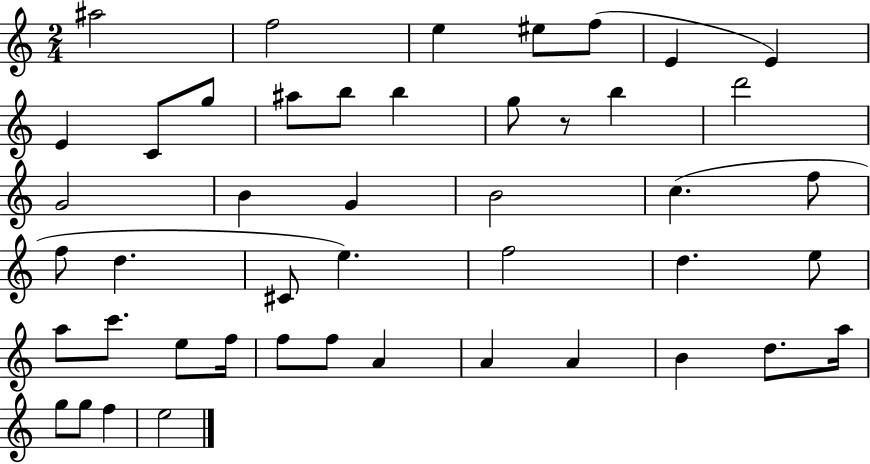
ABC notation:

X:1
T:
M:2/4
L:1/8
K:C
^a4 | f4 | e2 ^e (f | E2 E2) |
E2 C g | ^a b b2 | g z b2 | d'4 |
G4 | B2 G2 | B4 | (c3 f |
f d3 | ^C e3) | f4 | d3 e |
a c'3/2 e f/2 | f f A2 | A2 A2 | B2 d3/2 a/2 |
g g f2 | e4 |]